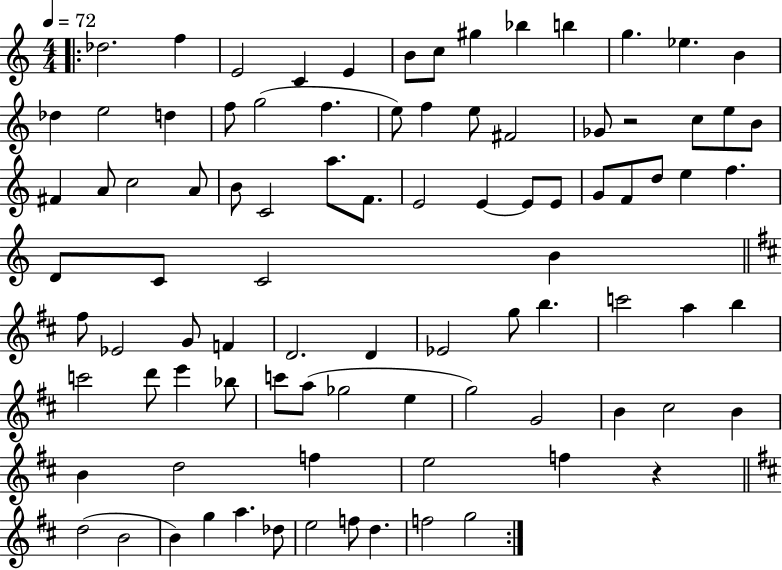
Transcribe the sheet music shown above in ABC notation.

X:1
T:
M:4/4
L:1/8
Q:1/4=72
K:C
|: _d6 f2 | E4 C2 E2 | B c ^g2 _b2 =b2 | g3 _e3 B2 |
_d2 e4 =d2 | f (g4 f3 | e) f2 e ^F4 | _G z4 c e B |
^F2 A c4 A | B C4 a3/2 F3/2 | E4 E2- E E | G F d e2 f3 |
D C C4 B2 ||
K:D
f _E4 G =F2 | D6 D2 | _E4 g b3 | =c'4 a2 b2 |
=c'4 d' e'2 _b | =c' (a _g4 e2 | g4) G4 | B2 c4 B2 |
B2 d4 =f2 | e4 =f2 z2 ||
K:D
(d4 B4 | B2) g2 a3 _d | e4 =f d3 | =f4 g4 :|